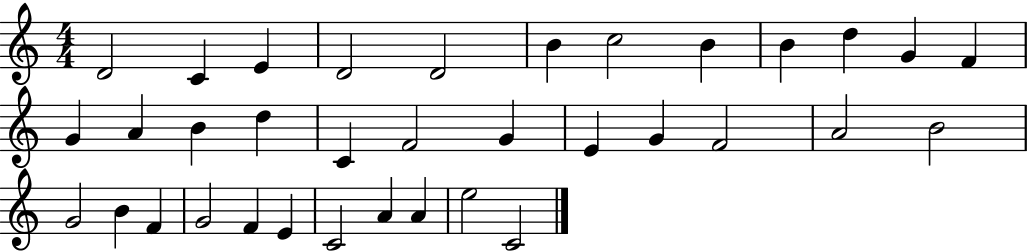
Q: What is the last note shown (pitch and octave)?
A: C4